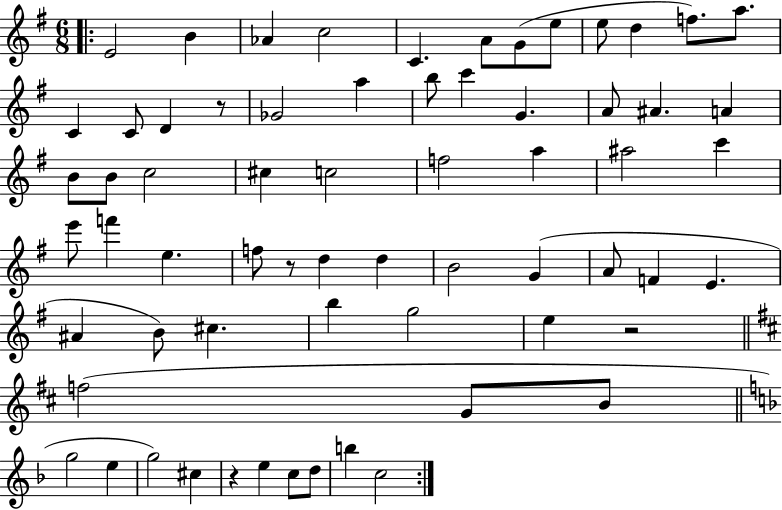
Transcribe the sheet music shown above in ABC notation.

X:1
T:
M:6/8
L:1/8
K:G
|: E4 B2 | _A2 c4 | C3 A (G e | e d2 =f3/2) a3/2 |
C2 C D2 z | _G4 a2 | b c'2 G3 | A ^A3 =A2 |
B B c4 | ^c2 =c4 | =f4 a2 | ^a4 c'2 |
e' =f'2 e3 | =f z d2 d2 | B4 (G2 | A =F2 E3 |
^A2 B) ^c3 | b2 g4 | e2 z4 ||
K:D
(=f4 G B ||
K:F
g4 e2 | g4) ^c2 | z2 e2 c d | =b2 c4 :|